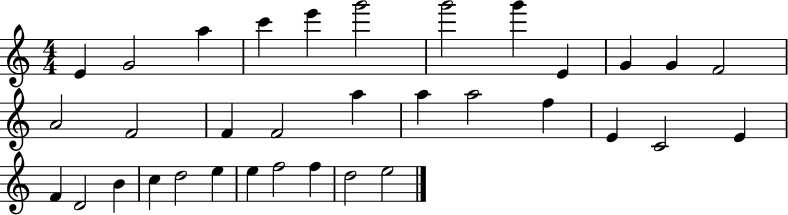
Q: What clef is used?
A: treble